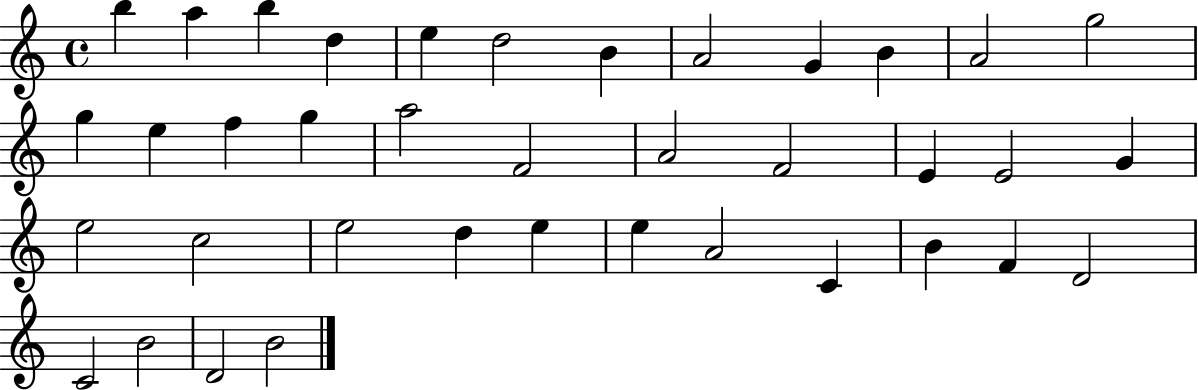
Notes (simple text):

B5/q A5/q B5/q D5/q E5/q D5/h B4/q A4/h G4/q B4/q A4/h G5/h G5/q E5/q F5/q G5/q A5/h F4/h A4/h F4/h E4/q E4/h G4/q E5/h C5/h E5/h D5/q E5/q E5/q A4/h C4/q B4/q F4/q D4/h C4/h B4/h D4/h B4/h